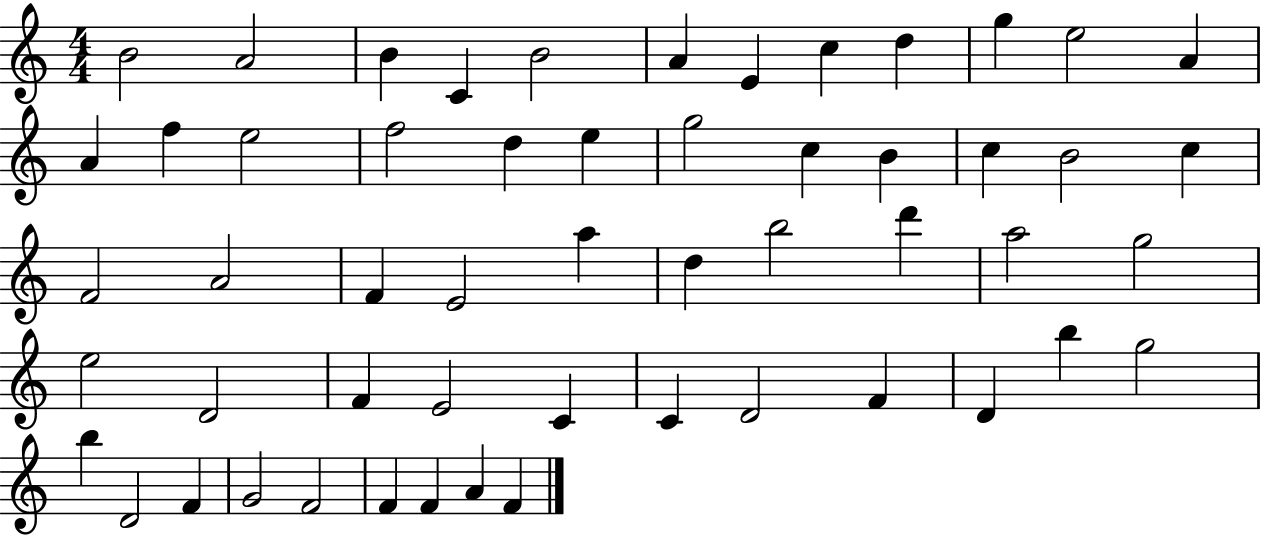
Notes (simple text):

B4/h A4/h B4/q C4/q B4/h A4/q E4/q C5/q D5/q G5/q E5/h A4/q A4/q F5/q E5/h F5/h D5/q E5/q G5/h C5/q B4/q C5/q B4/h C5/q F4/h A4/h F4/q E4/h A5/q D5/q B5/h D6/q A5/h G5/h E5/h D4/h F4/q E4/h C4/q C4/q D4/h F4/q D4/q B5/q G5/h B5/q D4/h F4/q G4/h F4/h F4/q F4/q A4/q F4/q